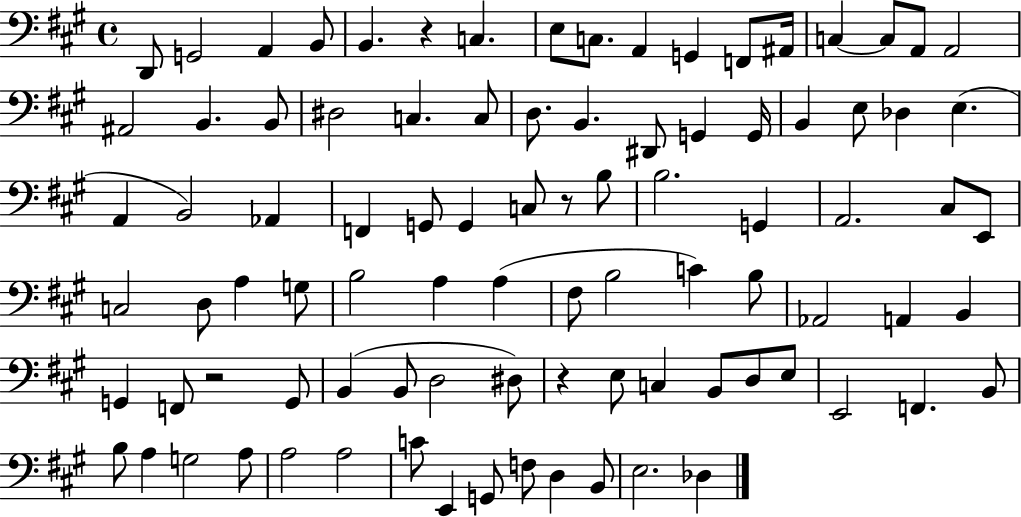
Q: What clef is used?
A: bass